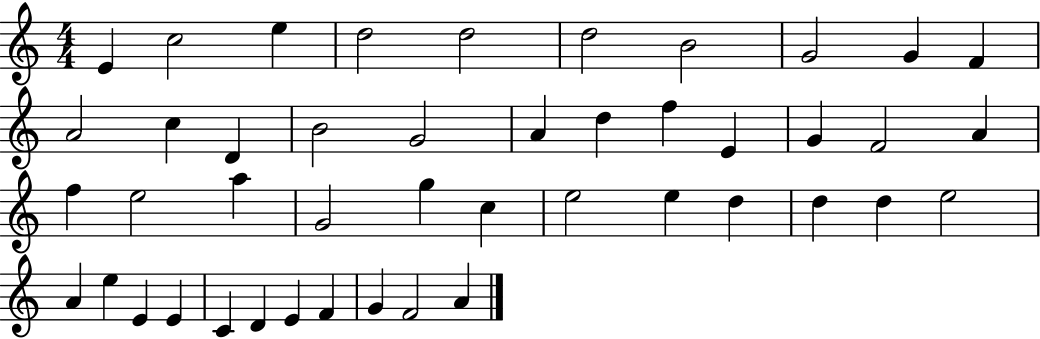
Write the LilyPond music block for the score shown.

{
  \clef treble
  \numericTimeSignature
  \time 4/4
  \key c \major
  e'4 c''2 e''4 | d''2 d''2 | d''2 b'2 | g'2 g'4 f'4 | \break a'2 c''4 d'4 | b'2 g'2 | a'4 d''4 f''4 e'4 | g'4 f'2 a'4 | \break f''4 e''2 a''4 | g'2 g''4 c''4 | e''2 e''4 d''4 | d''4 d''4 e''2 | \break a'4 e''4 e'4 e'4 | c'4 d'4 e'4 f'4 | g'4 f'2 a'4 | \bar "|."
}